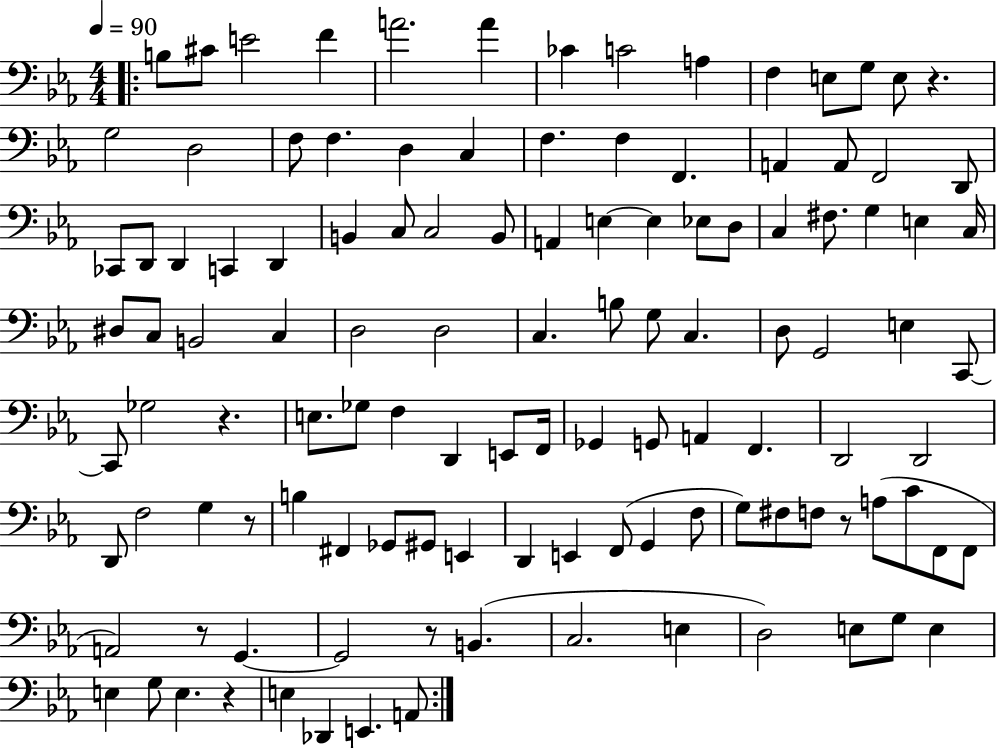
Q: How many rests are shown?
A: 7